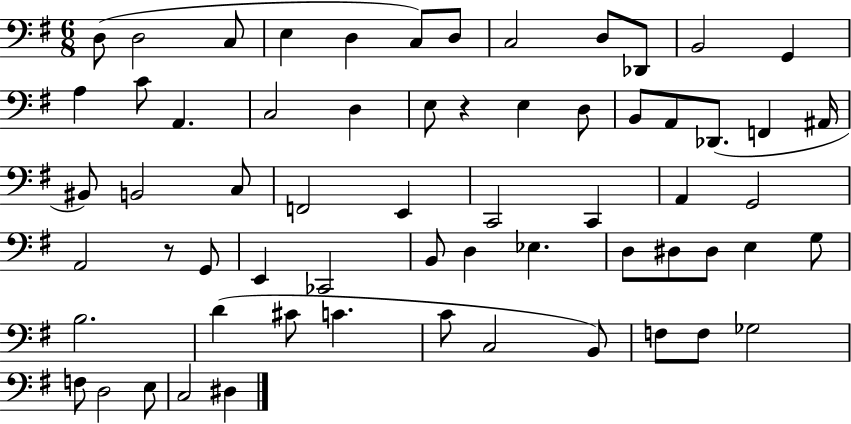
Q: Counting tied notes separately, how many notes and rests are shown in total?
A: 63